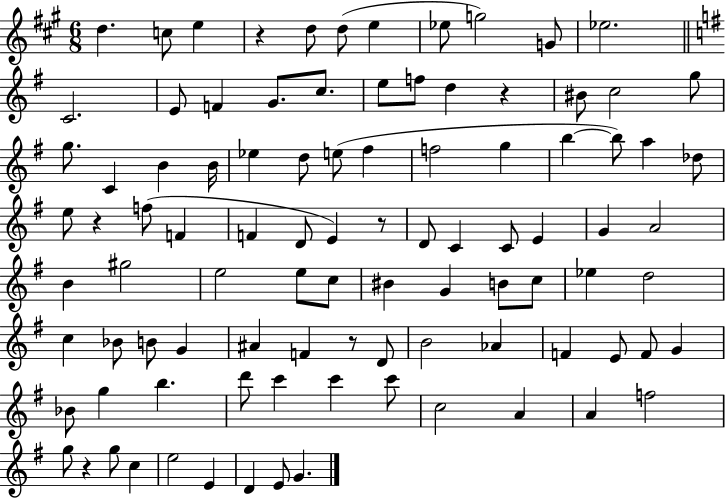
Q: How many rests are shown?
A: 6